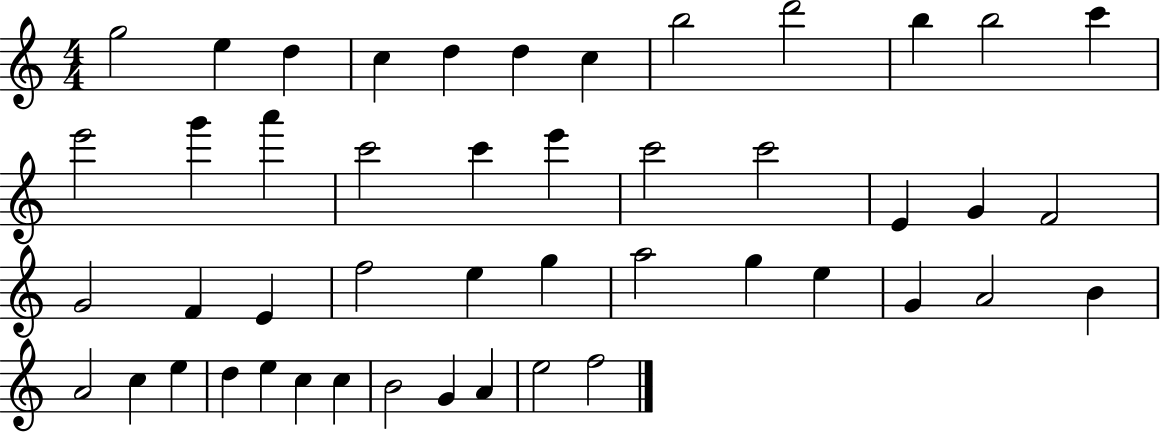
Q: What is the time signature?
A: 4/4